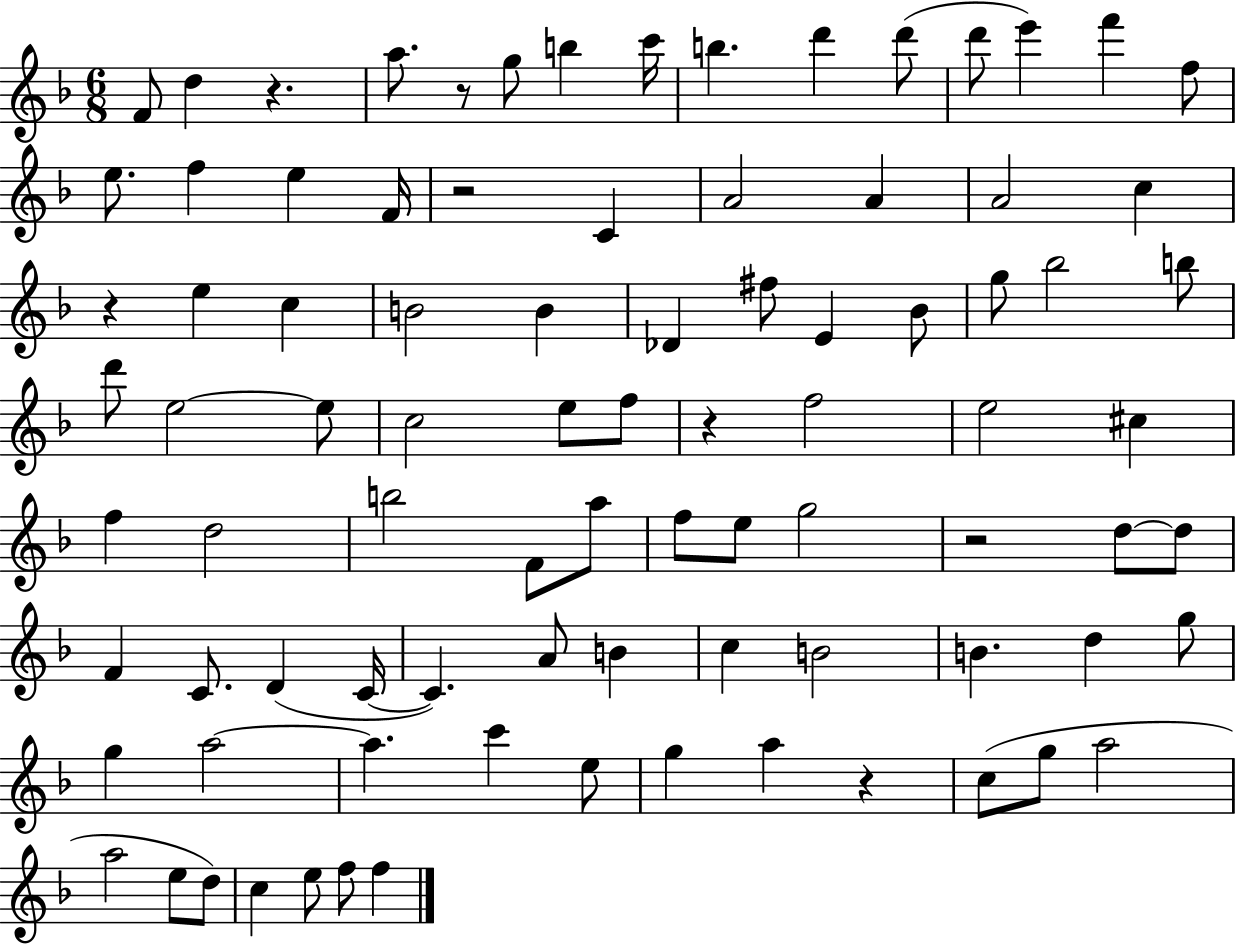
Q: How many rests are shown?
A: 7